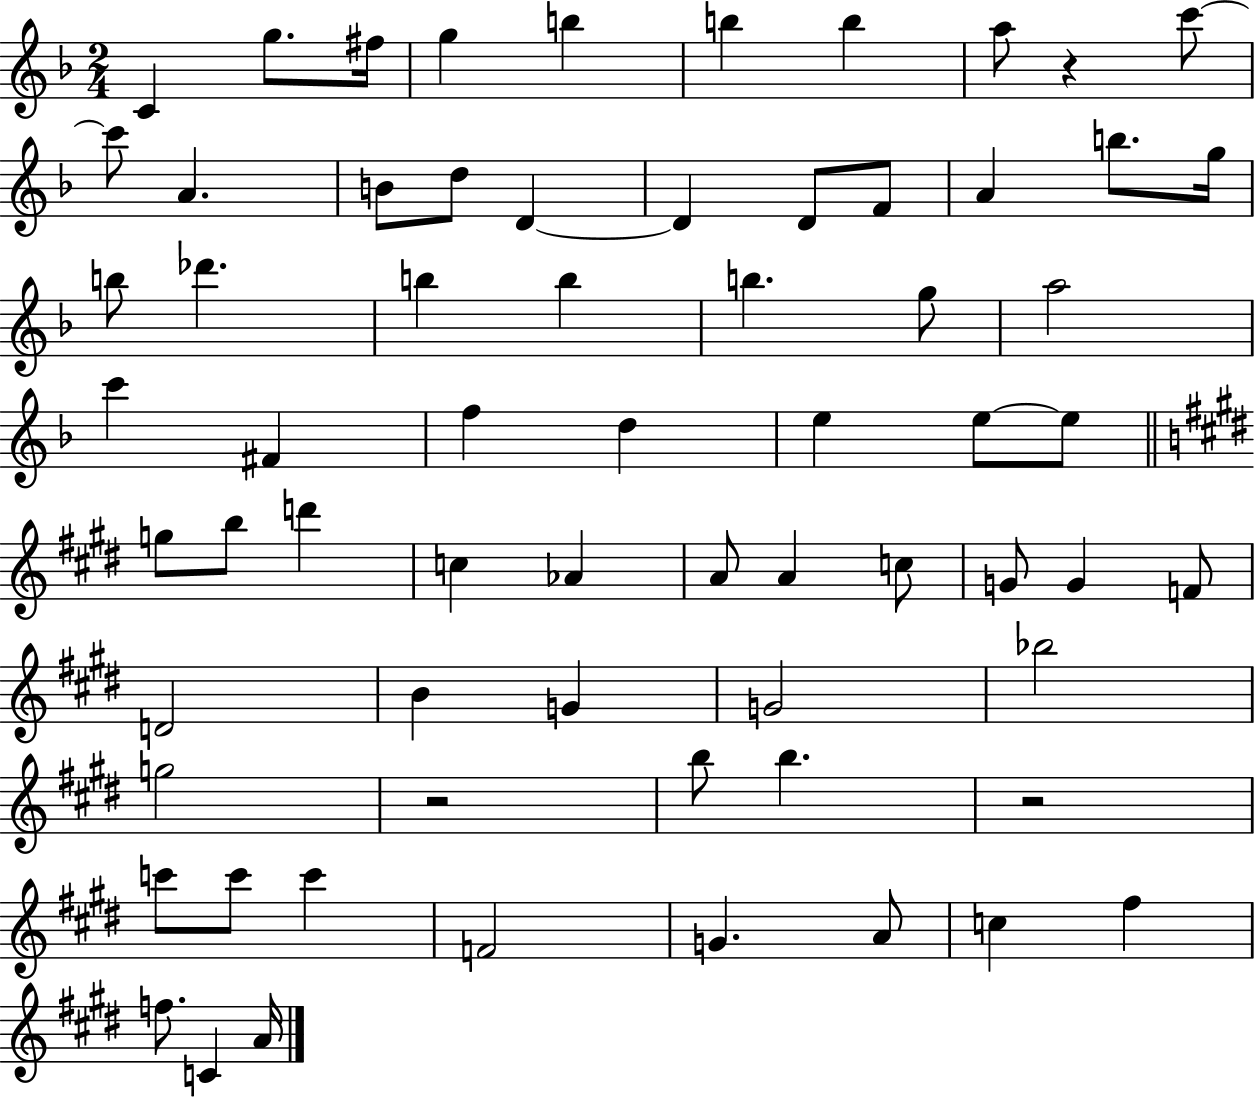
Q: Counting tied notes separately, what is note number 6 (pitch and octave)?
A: B5